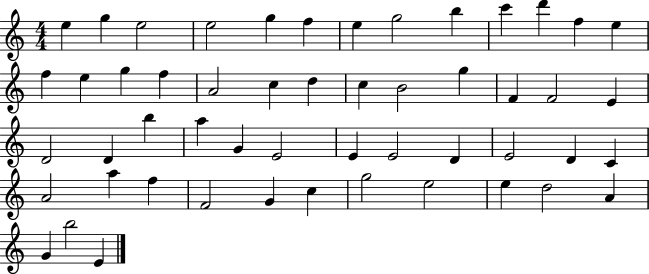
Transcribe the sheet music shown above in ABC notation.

X:1
T:
M:4/4
L:1/8
K:C
e2 g2 e4 | e4 g2 f2 | e2 g4 b2 | c'2 d'2 f2 e2 |
f2 e2 g2 f2 | A4 c2 d2 | c2 B4 g2 | F2 F4 E2 |
D4 D2 b2 | a2 G2 E4 | E2 E4 D2 | E4 D2 C2 |
A4 a2 f2 | F4 G2 c2 | g4 e4 | e2 d4 A2 |
G2 b4 E2 |]